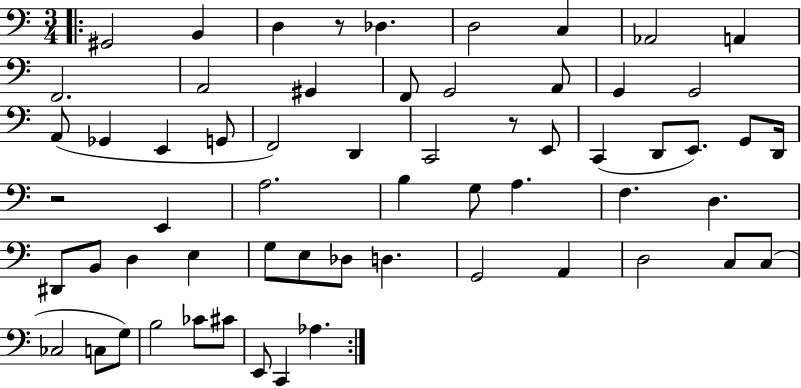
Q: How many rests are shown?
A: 3